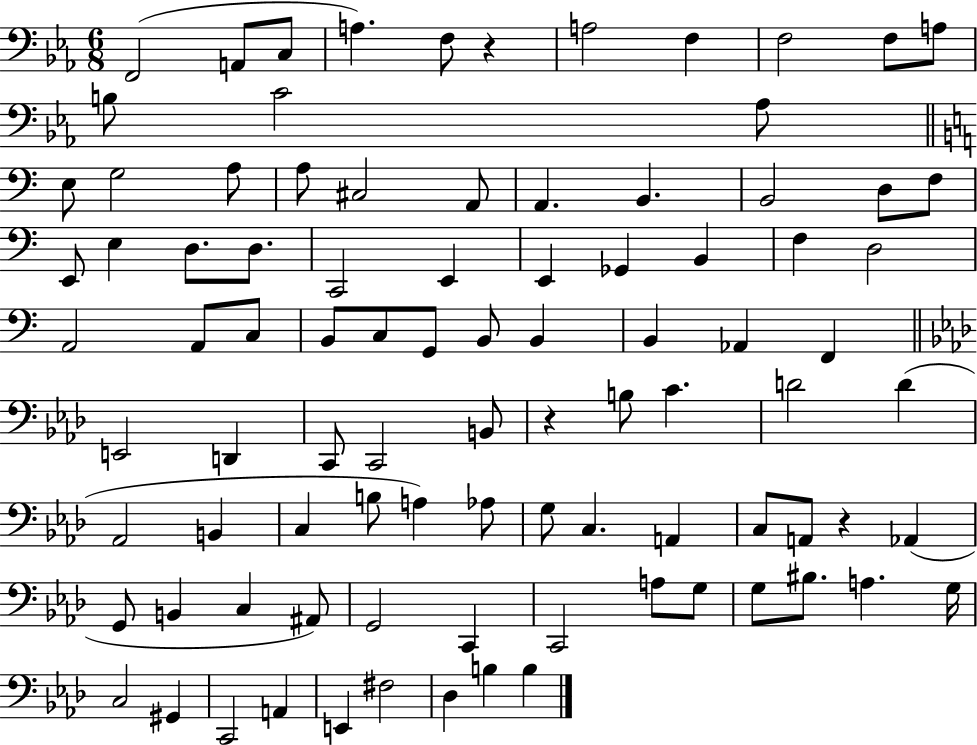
{
  \clef bass
  \numericTimeSignature
  \time 6/8
  \key ees \major
  f,2( a,8 c8 | a4.) f8 r4 | a2 f4 | f2 f8 a8 | \break b8 c'2 aes8 | \bar "||" \break \key c \major e8 g2 a8 | a8 cis2 a,8 | a,4. b,4. | b,2 d8 f8 | \break e,8 e4 d8. d8. | c,2 e,4 | e,4 ges,4 b,4 | f4 d2 | \break a,2 a,8 c8 | b,8 c8 g,8 b,8 b,4 | b,4 aes,4 f,4 | \bar "||" \break \key aes \major e,2 d,4 | c,8 c,2 b,8 | r4 b8 c'4. | d'2 d'4( | \break aes,2 b,4 | c4 b8 a4) aes8 | g8 c4. a,4 | c8 a,8 r4 aes,4( | \break g,8 b,4 c4 ais,8) | g,2 c,4 | c,2 a8 g8 | g8 bis8. a4. g16 | \break c2 gis,4 | c,2 a,4 | e,4 fis2 | des4 b4 b4 | \break \bar "|."
}